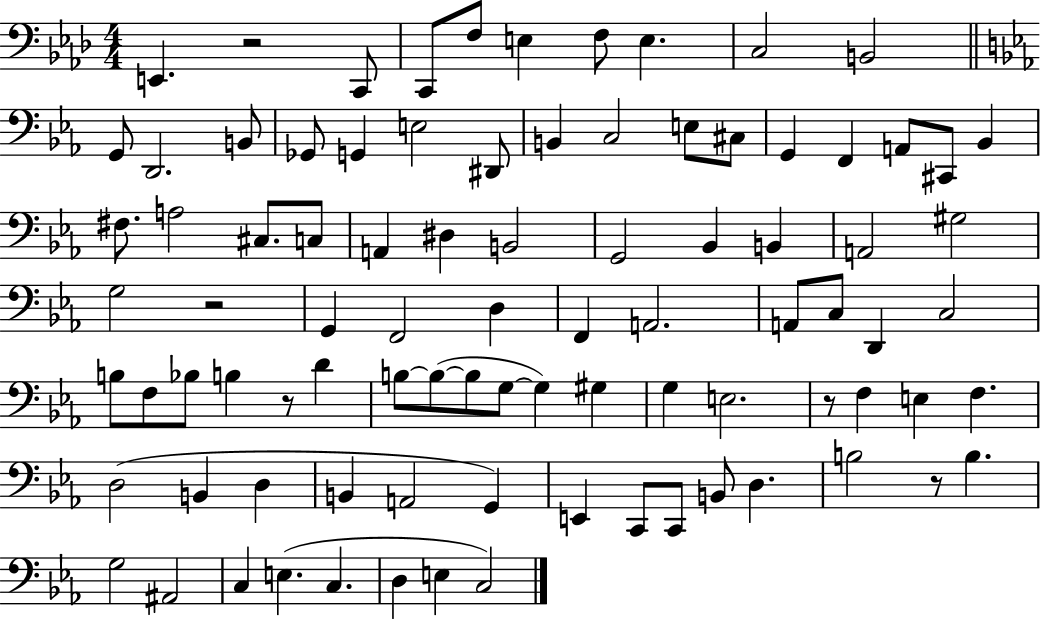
E2/q. R/h C2/e C2/e F3/e E3/q F3/e E3/q. C3/h B2/h G2/e D2/h. B2/e Gb2/e G2/q E3/h D#2/e B2/q C3/h E3/e C#3/e G2/q F2/q A2/e C#2/e Bb2/q F#3/e. A3/h C#3/e. C3/e A2/q D#3/q B2/h G2/h Bb2/q B2/q A2/h G#3/h G3/h R/h G2/q F2/h D3/q F2/q A2/h. A2/e C3/e D2/q C3/h B3/e F3/e Bb3/e B3/q R/e D4/q B3/e B3/e B3/e G3/e G3/q G#3/q G3/q E3/h. R/e F3/q E3/q F3/q. D3/h B2/q D3/q B2/q A2/h G2/q E2/q C2/e C2/e B2/e D3/q. B3/h R/e B3/q. G3/h A#2/h C3/q E3/q. C3/q. D3/q E3/q C3/h